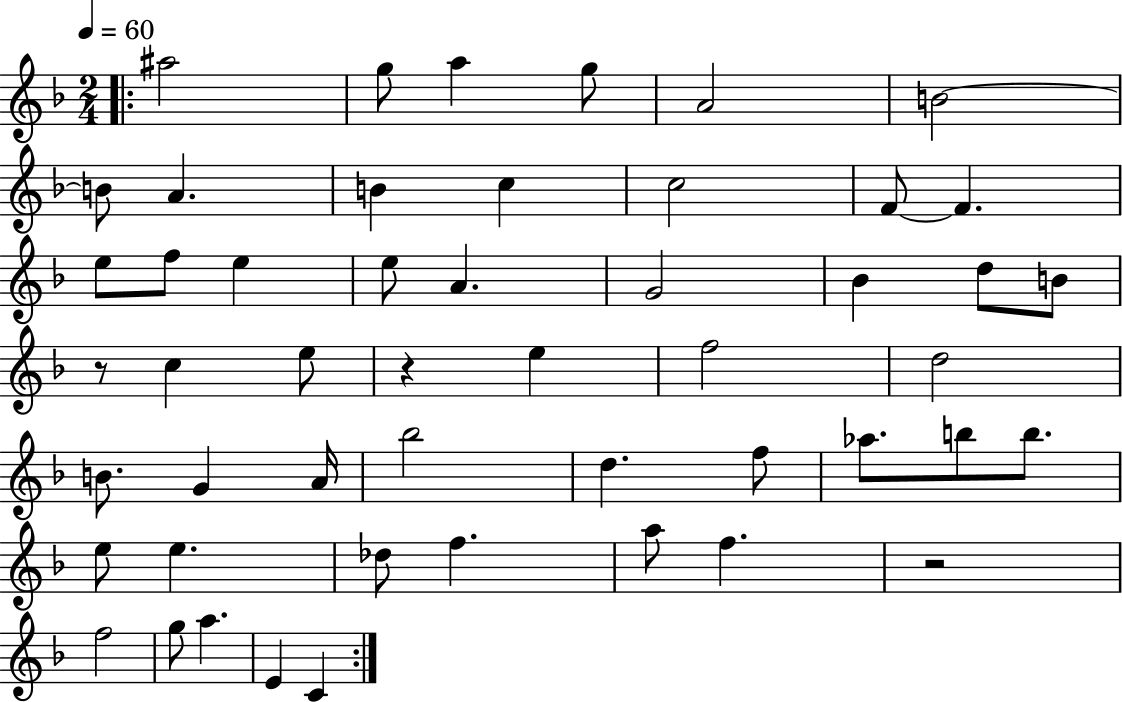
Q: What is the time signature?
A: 2/4